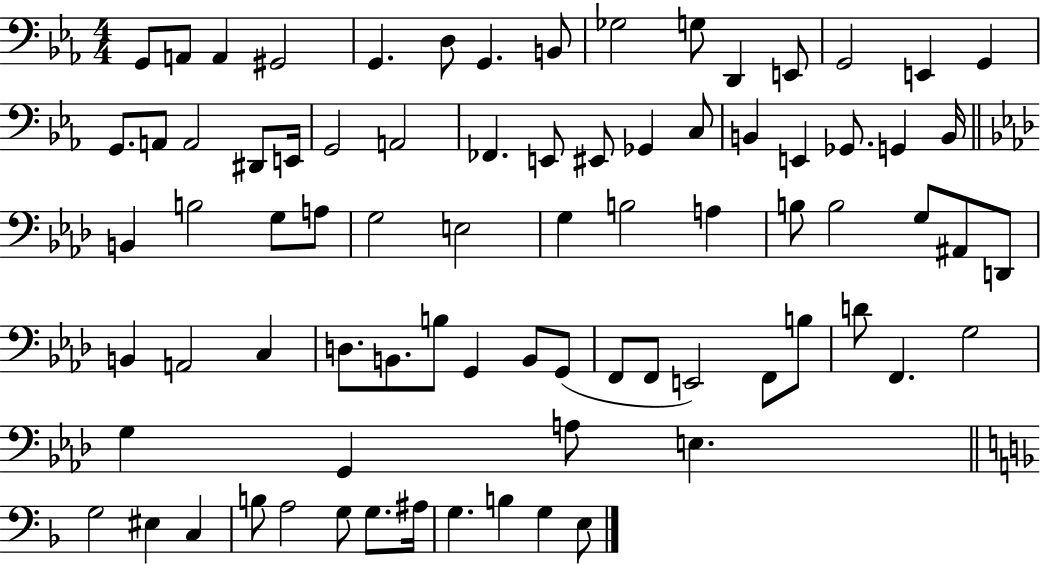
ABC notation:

X:1
T:
M:4/4
L:1/8
K:Eb clef=bass
G,, =A,, =A,,2 ^G,,4 | G,,3 D, G,,3 =B,, | _G,4 =G, D,,2 =E,, | G,,4 =E,,2 G,,2 |
G,,3/2 =A,, =A,,4 ^D,, =E,,/2 | G,,4 =A,,4 | _F,,3 =E,, ^E,, _G,,2 C, | =B,,2 =E,,2 _G,,3/2 =G,,2 =B,,/2 ||
K:Ab clef=bass
=B,,2 =B,4 G, =A, | G,4 =E,4 | G,2 =B,4 =A,2 | =B, =B,4 G, ^A,, =D,, |
=B,,2 =A,,4 C,2 | =D,3/2 =B,,3/2 =B, G,,2 =B,, (G,, | F,, F,, =E,,4) F,, =B, | =D F,,3 G,4 |
G,2 G,,2 =A, =E,3 ||
K:F clef=bass
G,4 ^E,2 C,2 | =B, A,4 G, G,3/2 ^A,/2 | G,3 =B,2 G,2 E, |]